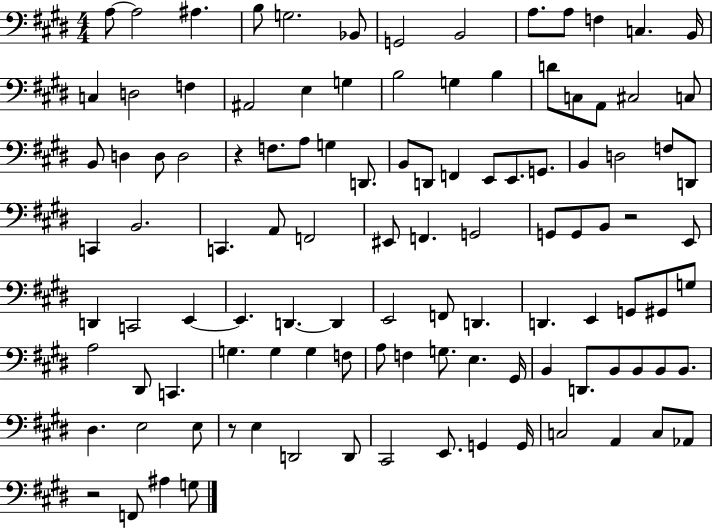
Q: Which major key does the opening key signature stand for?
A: E major